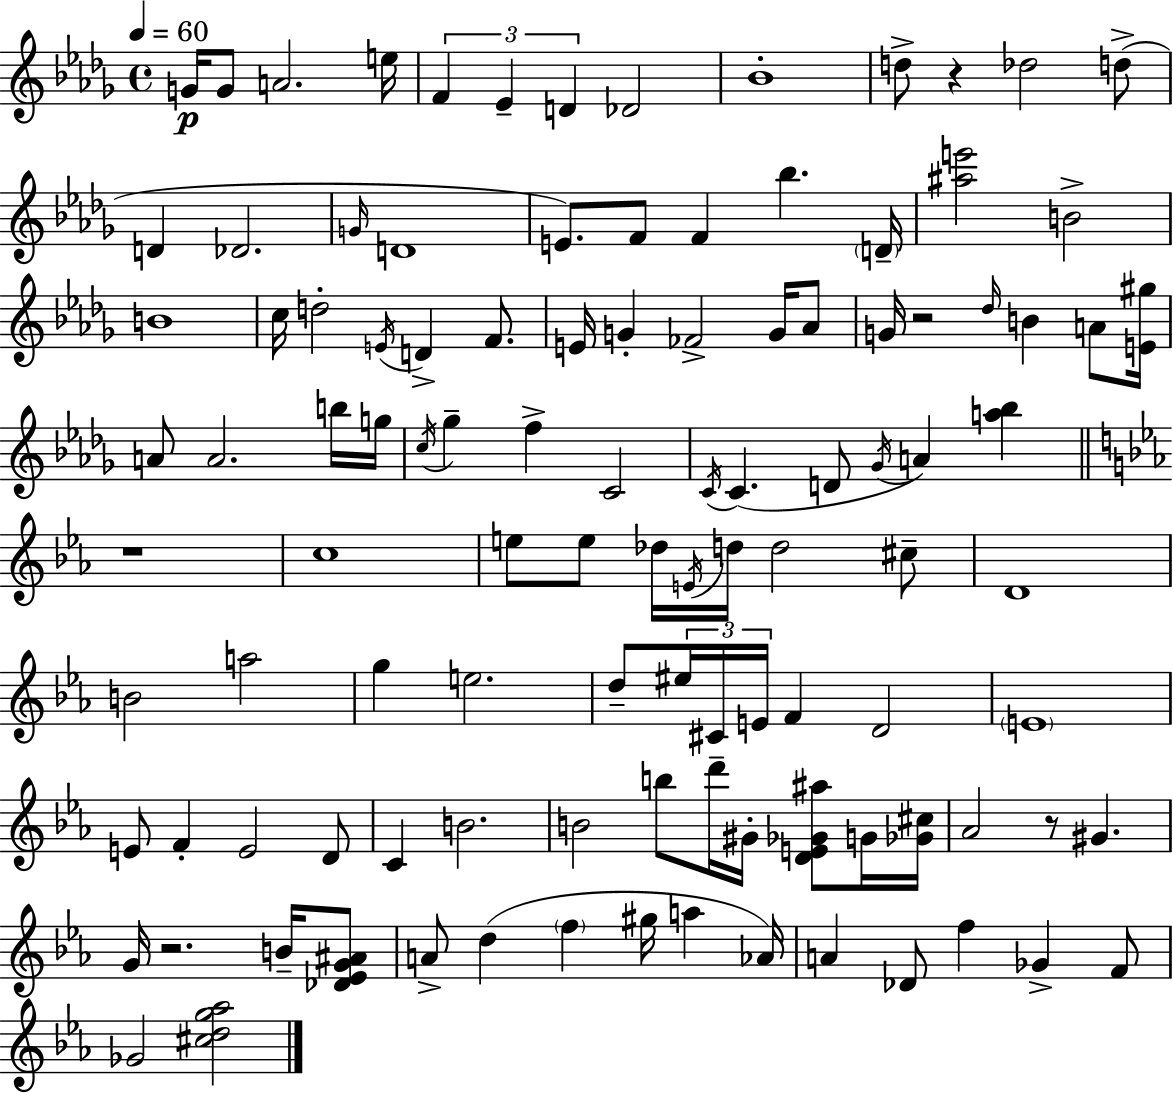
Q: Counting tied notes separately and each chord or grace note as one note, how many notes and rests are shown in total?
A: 109